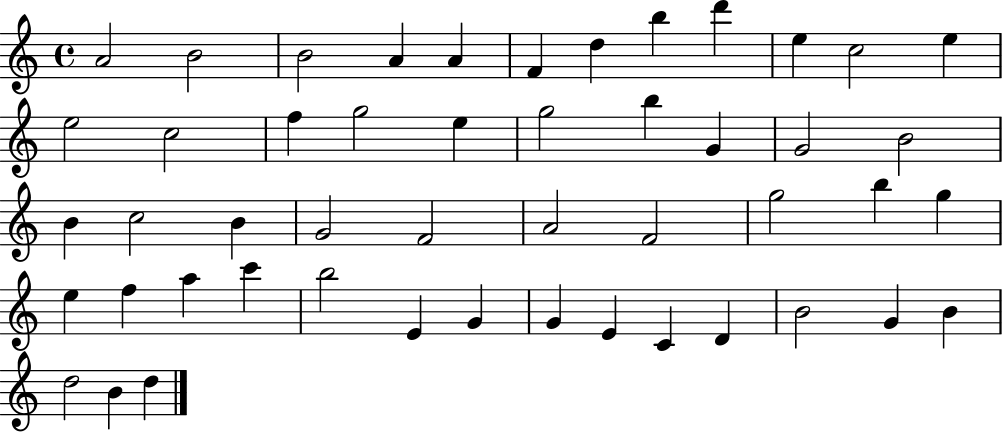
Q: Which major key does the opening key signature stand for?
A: C major